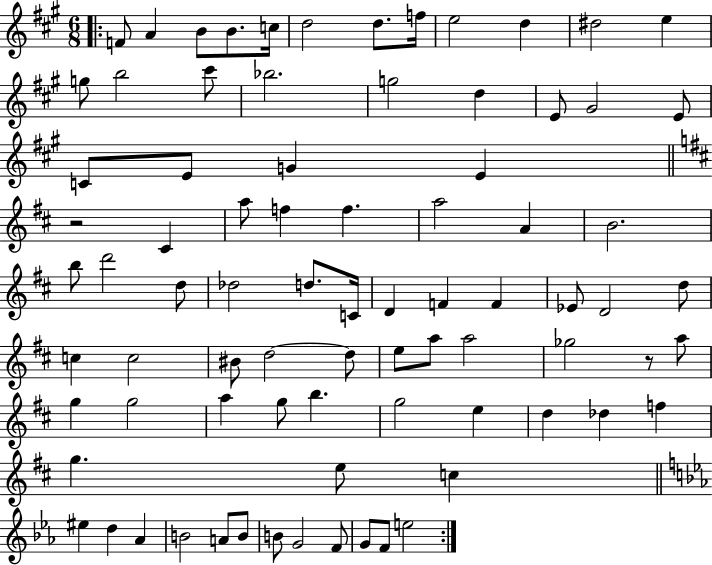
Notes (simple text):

F4/e A4/q B4/e B4/e. C5/s D5/h D5/e. F5/s E5/h D5/q D#5/h E5/q G5/e B5/h C#6/e Bb5/h. G5/h D5/q E4/e G#4/h E4/e C4/e E4/e G4/q E4/q R/h C#4/q A5/e F5/q F5/q. A5/h A4/q B4/h. B5/e D6/h D5/e Db5/h D5/e. C4/s D4/q F4/q F4/q Eb4/e D4/h D5/e C5/q C5/h B#4/e D5/h D5/e E5/e A5/e A5/h Gb5/h R/e A5/e G5/q G5/h A5/q G5/e B5/q. G5/h E5/q D5/q Db5/q F5/q G5/q. E5/e C5/q E#5/q D5/q Ab4/q B4/h A4/e B4/e B4/e G4/h F4/e G4/e F4/e E5/h